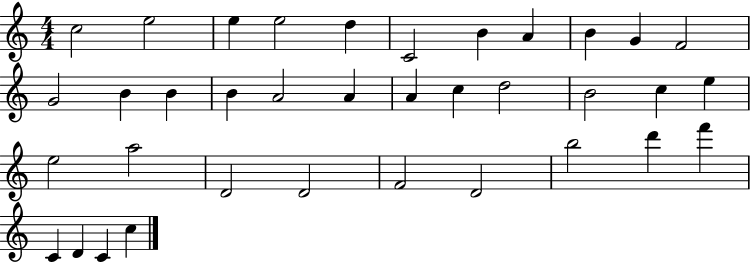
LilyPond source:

{
  \clef treble
  \numericTimeSignature
  \time 4/4
  \key c \major
  c''2 e''2 | e''4 e''2 d''4 | c'2 b'4 a'4 | b'4 g'4 f'2 | \break g'2 b'4 b'4 | b'4 a'2 a'4 | a'4 c''4 d''2 | b'2 c''4 e''4 | \break e''2 a''2 | d'2 d'2 | f'2 d'2 | b''2 d'''4 f'''4 | \break c'4 d'4 c'4 c''4 | \bar "|."
}